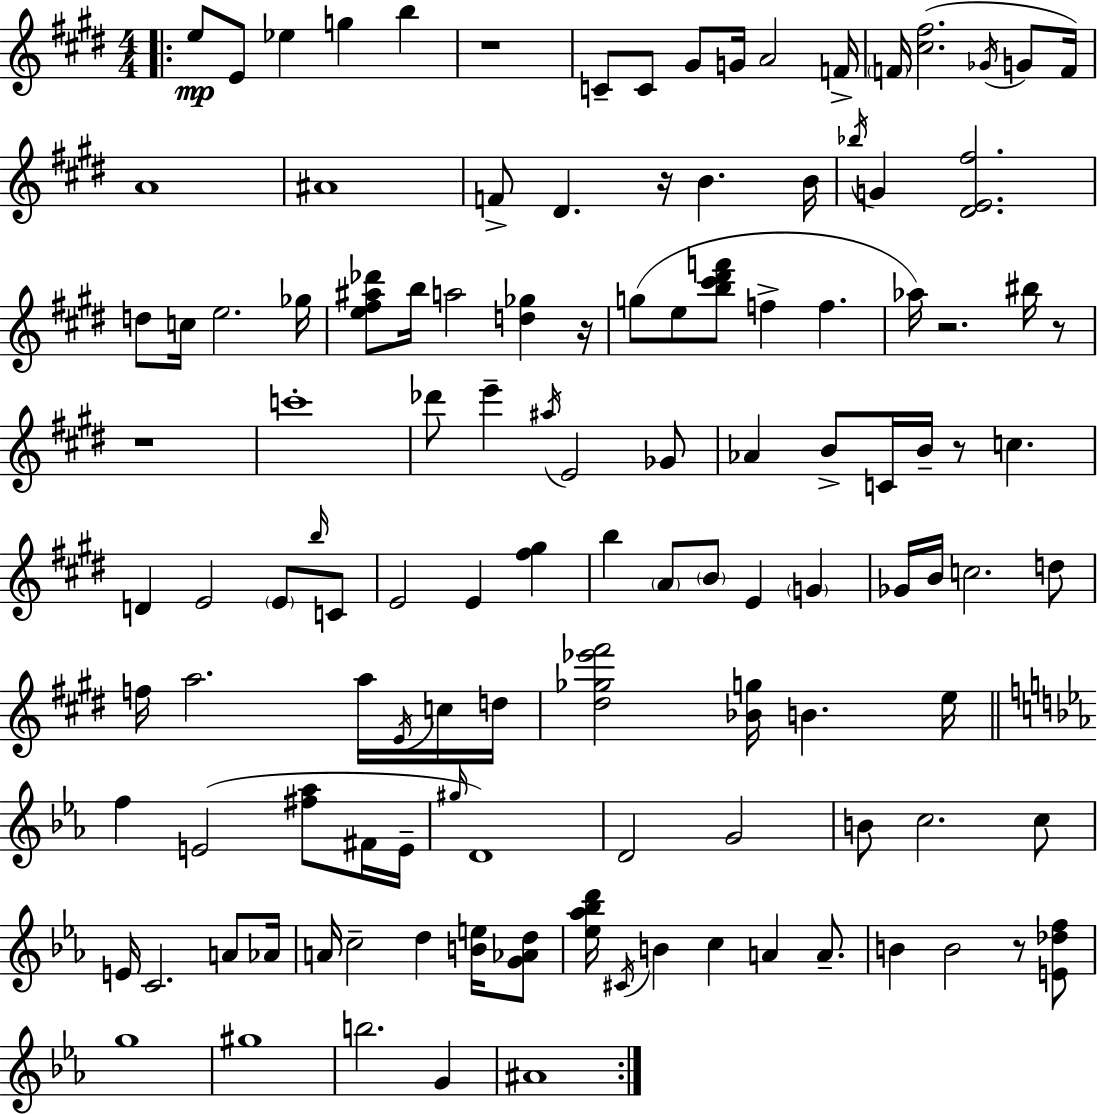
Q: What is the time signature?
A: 4/4